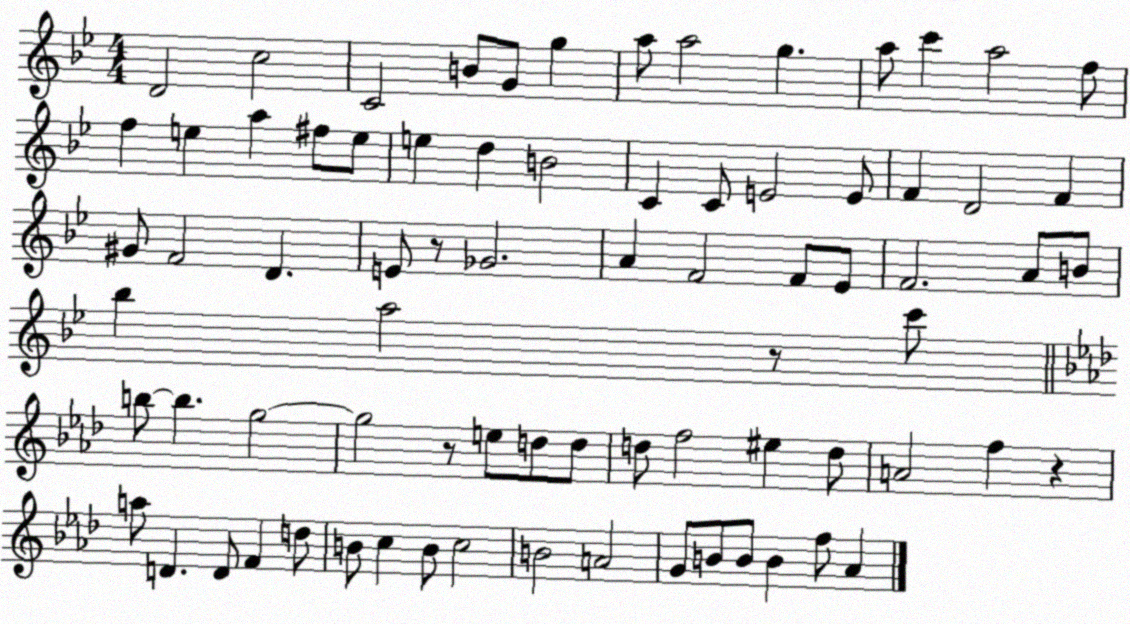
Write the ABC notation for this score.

X:1
T:
M:4/4
L:1/8
K:Bb
D4 c4 | C4 =B G g2 | a a4 g3 | a c'2 a4 f |
f2 =e2 a2 ^f =e | =e2 d2 =B4 | C2 C =E4 =E | F2 D4 F2 |
^G F4 D3 | =E z _G6 | A2 F4 F E | F6 A =B |
b2 a4 z c' ||
K:Ab
=b- =b3 g4- | g4 z =e =d =d | =d f4 ^e2 =d | =A4 f2 z2 |
=a =D3 =D F2 =d | =B c2 =B c4 | =B4 =A4 | G =B =B =B2 f A2 |]